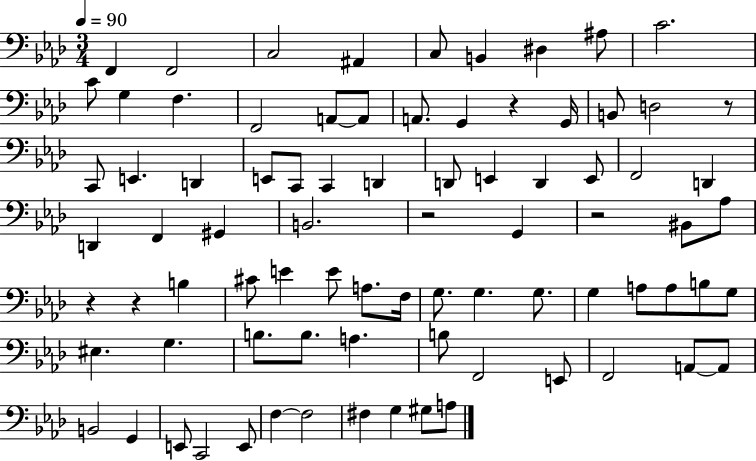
{
  \clef bass
  \numericTimeSignature
  \time 3/4
  \key aes \major
  \tempo 4 = 90
  f,4 f,2 | c2 ais,4 | c8 b,4 dis4 ais8 | c'2. | \break c'8 g4 f4. | f,2 a,8~ a,8 | a,8. g,4 r4 g,16 | b,8 d2 r8 | \break c,8 e,4. d,4 | e,8 c,8 c,4 d,4 | d,8 e,4 d,4 e,8 | f,2 d,4 | \break d,4 f,4 gis,4 | b,2. | r2 g,4 | r2 bis,8 aes8 | \break r4 r4 b4 | cis'8 e'4 e'8 a8. f16 | g8. g4. g8. | g4 a8 a8 b8 g8 | \break eis4. g4. | b8. b8. a4. | b8 f,2 e,8 | f,2 a,8~ a,8 | \break b,2 g,4 | e,8 c,2 e,8 | f4~ f2 | fis4 g4 gis8 a8 | \break \bar "|."
}